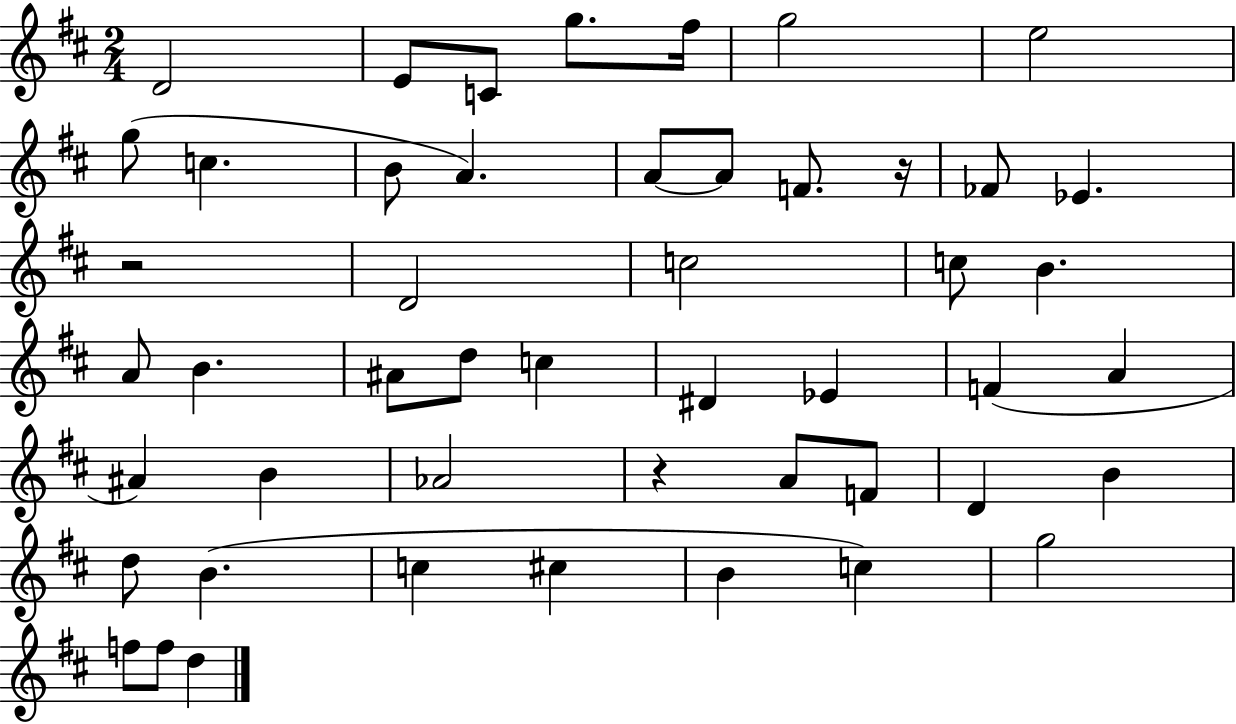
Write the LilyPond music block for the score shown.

{
  \clef treble
  \numericTimeSignature
  \time 2/4
  \key d \major
  d'2 | e'8 c'8 g''8. fis''16 | g''2 | e''2 | \break g''8( c''4. | b'8 a'4.) | a'8~ a'8 f'8. r16 | fes'8 ees'4. | \break r2 | d'2 | c''2 | c''8 b'4. | \break a'8 b'4. | ais'8 d''8 c''4 | dis'4 ees'4 | f'4( a'4 | \break ais'4) b'4 | aes'2 | r4 a'8 f'8 | d'4 b'4 | \break d''8 b'4.( | c''4 cis''4 | b'4 c''4) | g''2 | \break f''8 f''8 d''4 | \bar "|."
}